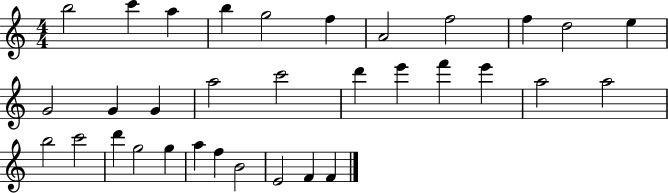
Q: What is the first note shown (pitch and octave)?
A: B5